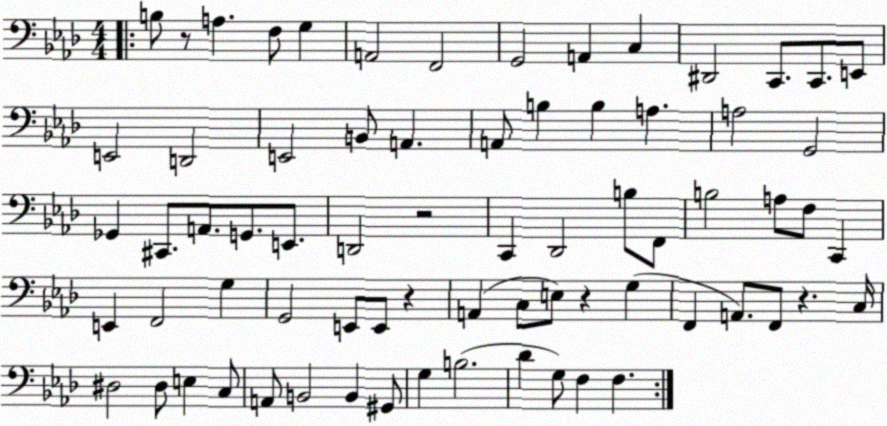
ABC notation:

X:1
T:
M:4/4
L:1/8
K:Ab clef=bass
|: =B, z =A,3 F, G,2 | =A,,4 F,,4 | G,,4 =A,,2 C,2 | ^D,,4 C,,3/2 C,,3/2 =E,, |
=E,,4 =D,,4 | =E,,4 =B,, =A,,3 | =A,, =B,2 =B,2 =A,3 | =A,4 G,,4 |
_G,,2 ^C,,3/2 =A,,3/2 =G,,3/2 =E,,3/2 | =D,,4 z4 | C,,2 D,,4 =B, F,, | =B,4 =A, F, C,,2 |
=E,,2 F,,4 G,2 | G,,4 =E,, =E,, z2 | (=A,,2 C, =E,) z2 (G,2 | F,,2 =A,,3/2) F,, z3 C,/2 |
^D,4 ^D, =E,2 C, | =A,, =B,,4 =B,,2 ^G,, | G,2 (=B,6 | D2 G,) F,2 F,3 :|